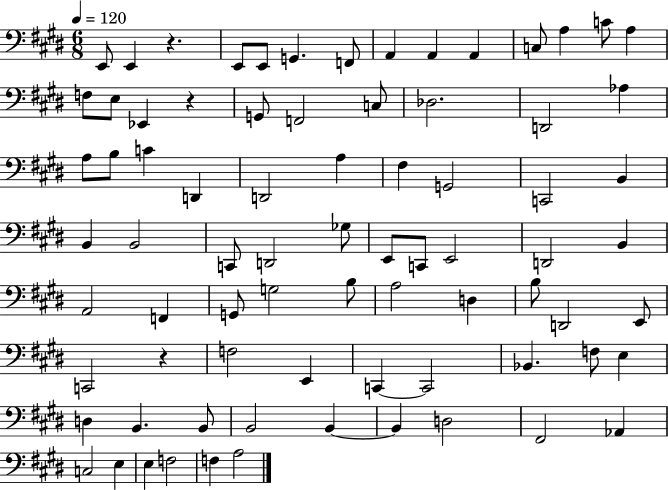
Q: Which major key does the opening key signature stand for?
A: E major